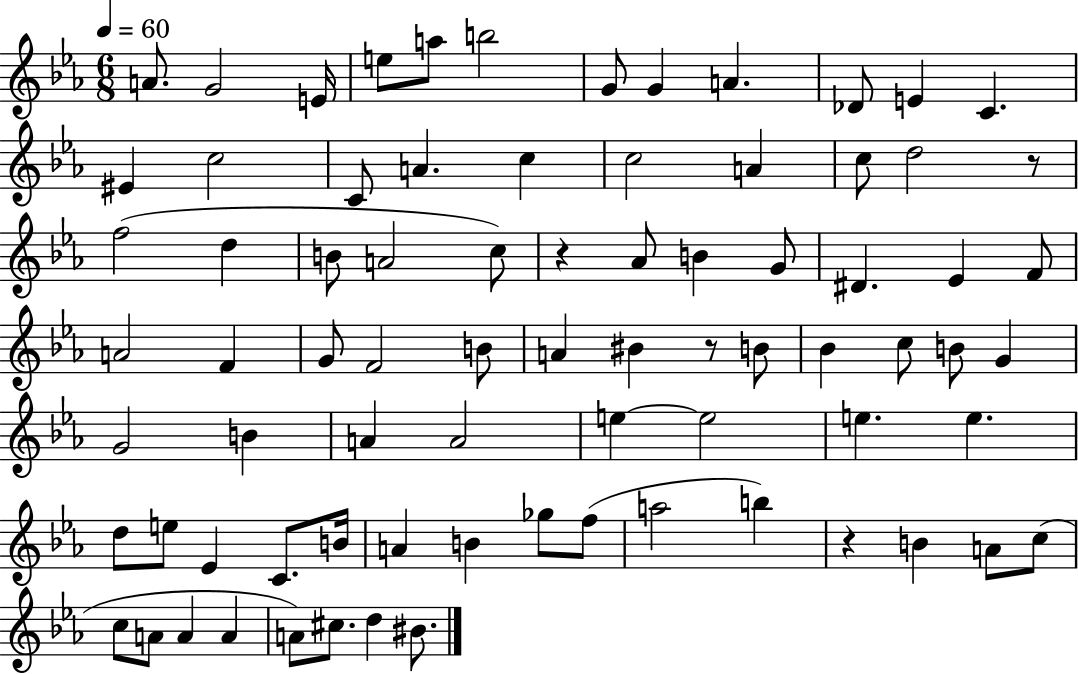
A4/e. G4/h E4/s E5/e A5/e B5/h G4/e G4/q A4/q. Db4/e E4/q C4/q. E#4/q C5/h C4/e A4/q. C5/q C5/h A4/q C5/e D5/h R/e F5/h D5/q B4/e A4/h C5/e R/q Ab4/e B4/q G4/e D#4/q. Eb4/q F4/e A4/h F4/q G4/e F4/h B4/e A4/q B#4/q R/e B4/e Bb4/q C5/e B4/e G4/q G4/h B4/q A4/q A4/h E5/q E5/h E5/q. E5/q. D5/e E5/e Eb4/q C4/e. B4/s A4/q B4/q Gb5/e F5/e A5/h B5/q R/q B4/q A4/e C5/e C5/e A4/e A4/q A4/q A4/e C#5/e. D5/q B#4/e.